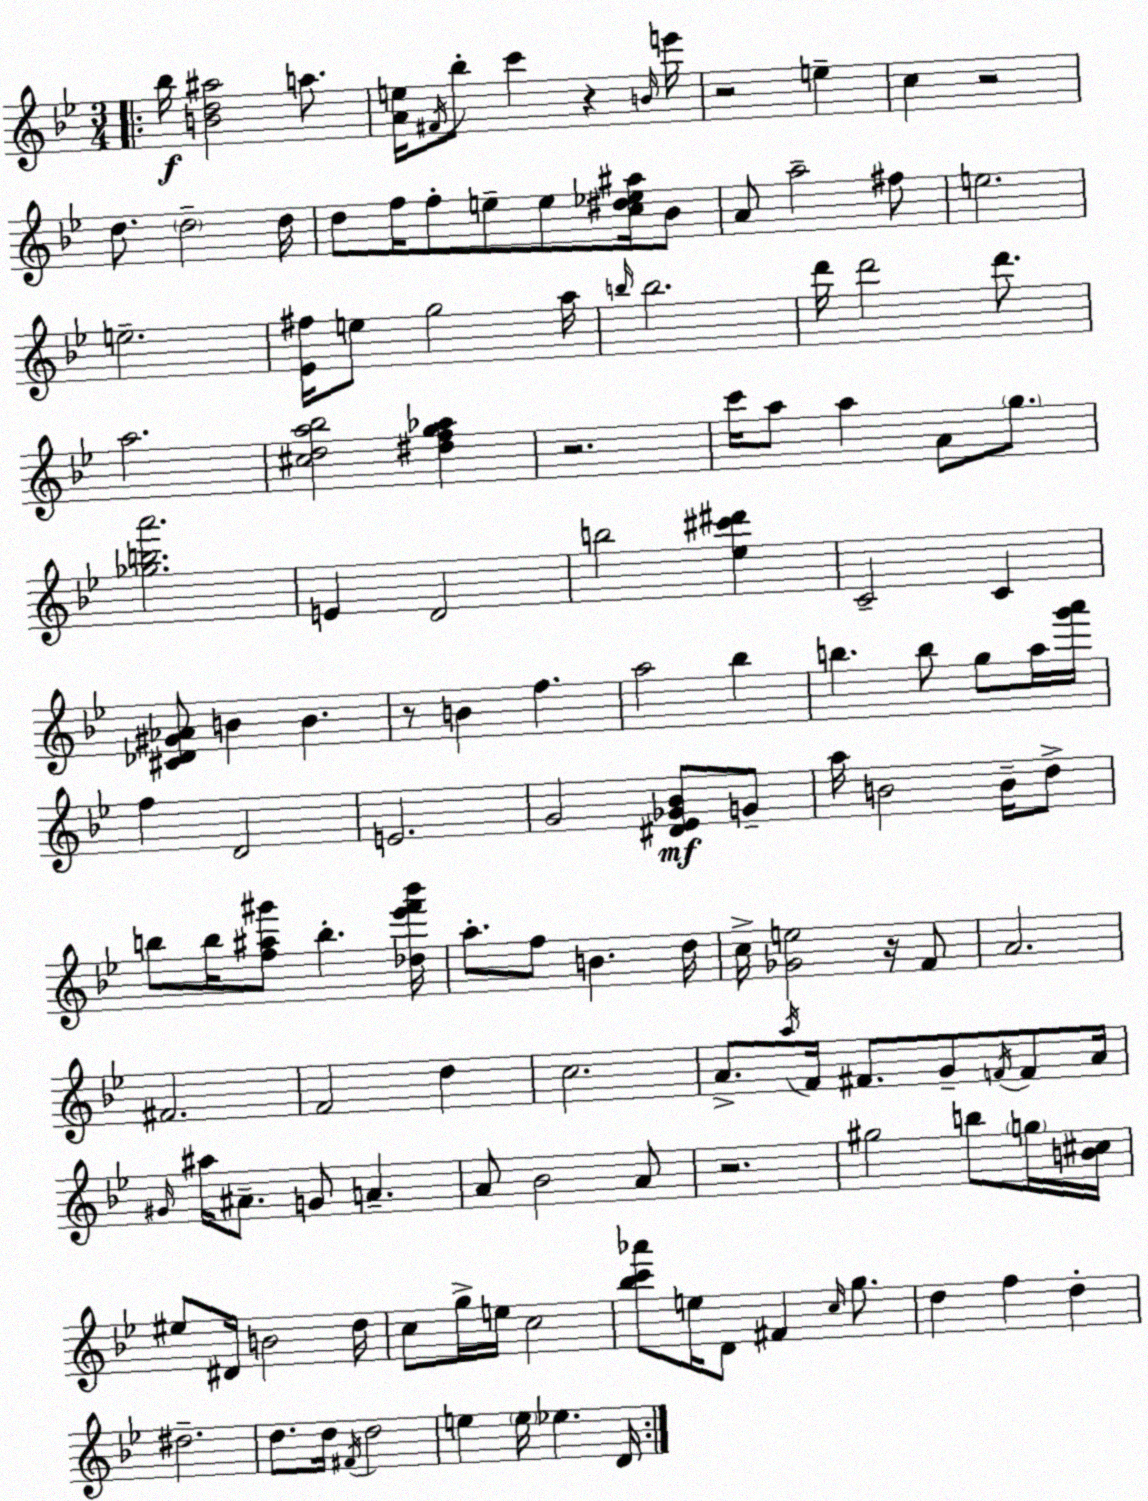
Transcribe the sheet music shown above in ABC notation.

X:1
T:
M:3/4
L:1/8
K:Gm
|: !f!b/2 [=Bd^a]4 =a3/2 | [A=e]/2 {/^F/2} .b c'2 z2 {=B/2} =e'/2 | z4 !tenuto!=e2 | c2 z4 |
d3/2 !tenuto!d4 d/2 | d f/2 .f !tenuto!=e =e [c^d_e^a]/2 B | A !tenuto!a4 ^f | =e6 |
!tenuto!=e6 | [E^f]/2 =e g4 a/2 | {=b/2} =b6 | d'/2 d'4 d'3/2 |
a6 | [^cdab]4 [^dfg_a]2 | z6 | c'/2 a a2 A g3/2 |
[_g=ba']6 | =E2 D4 | =b4 [e^c'^d']2 | !tenuto!C4 C2 |
[^C_D^G_A] =B2 =B3 | z =B2 f3 | a4 b2 | =b3 =b g a/2 [g'a']/2 |
f2 D4 | =E6 | G4 !mf![^DE_GB] !tenuto!=G | a/2 =B4 !tenuto!=B/2 !accent!d |
=b =b/2 [f^a^g'] .=b3 [_de'f'_b']/2 | .a3/2 f =B3 d/2 | !accent!c/2 [_G=e]4 z/2 F | A6 |
^F6 | F4 d2 | c6 | !accent!A3/2 {/a/2} F/2 ^F3/2 !tenuto!G {/=F/2} =F A/2 |
{^G/2} ^a/2 !tenuto!^A3/2 =G !tenuto!=A3 | A B4 A | z6 | ^g4 =b =g/2 [=B^c]/2 |
^e ^D/2 =B4 =d/2 | c !accent!g/2 =e/2 c4 | [bc'_a'] =e/2 D ^F2 {c/2} g3/2 | d2 f2 .d2 |
!tenuto!^d6 | d3/2 d/2 {/^F/2} d4 | =e2 =e/2 _e3 D/2 :|